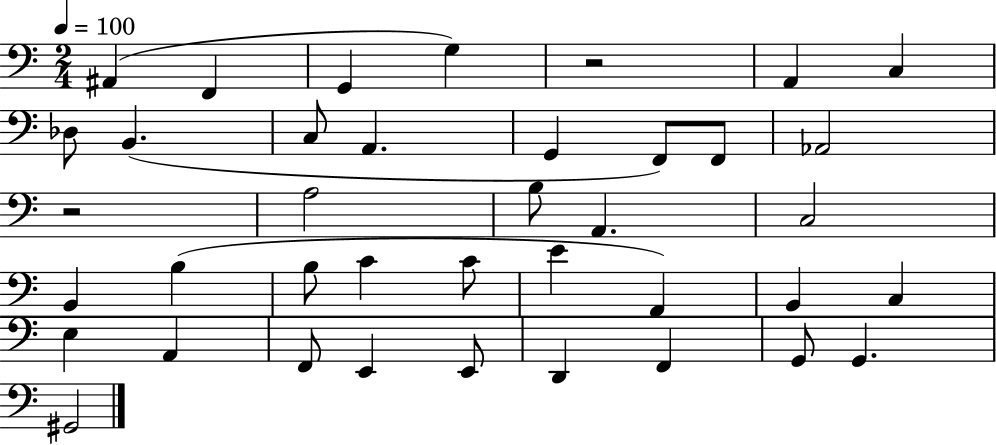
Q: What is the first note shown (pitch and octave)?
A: A#2